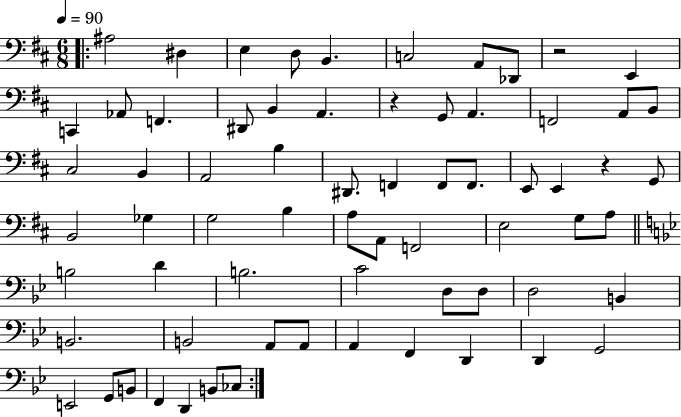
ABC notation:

X:1
T:
M:6/8
L:1/8
Q:1/4=90
K:D clef=bass
|: ^A,4 ^D,2 | E,2 D, B,,3 | =C,4 A,, _D,, | z4 E,,2 |
=C,,2 _A,, =F,,3 | ^D,, B,,2 A,,3 | z2 G,, A,,3 | =F,,4 A,, B,, |
C,4 B,,2 | A,,4 B,2 | ^D,,3/2 =F,,2 =F,, =F,,3/2 | E,, E,,2 z2 G,, |
B,,4 _G,2 | G,4 B,2 | A, A,, =F,,4 | E,4 G, A, ||
K:Gm clef=bass
=B,4 D2 | =B,6 | C4 D, D, | D,4 =B,,2 |
=B,,6 | =B,,4 A,, A,, | A,,2 F,,2 D,,2 | D,,2 G,,4 |
=E,,4 G,, =B,, | F,,2 D,,2 =B,, _C, :|